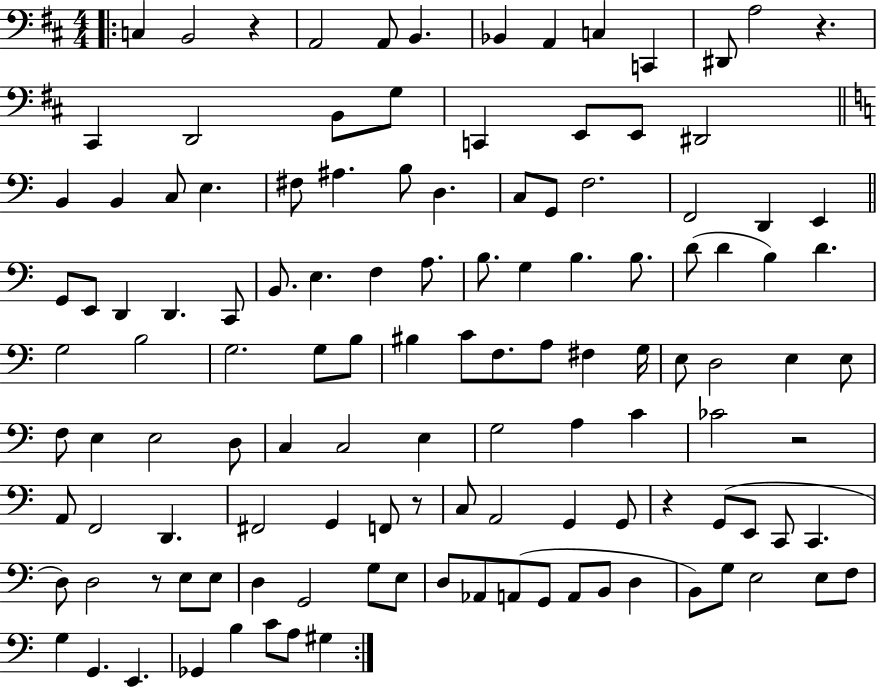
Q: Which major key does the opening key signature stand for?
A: D major